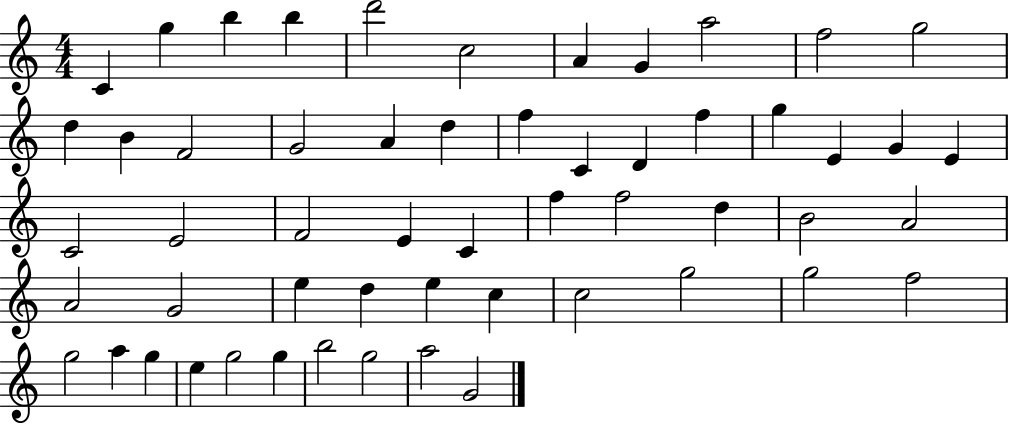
C4/q G5/q B5/q B5/q D6/h C5/h A4/q G4/q A5/h F5/h G5/h D5/q B4/q F4/h G4/h A4/q D5/q F5/q C4/q D4/q F5/q G5/q E4/q G4/q E4/q C4/h E4/h F4/h E4/q C4/q F5/q F5/h D5/q B4/h A4/h A4/h G4/h E5/q D5/q E5/q C5/q C5/h G5/h G5/h F5/h G5/h A5/q G5/q E5/q G5/h G5/q B5/h G5/h A5/h G4/h